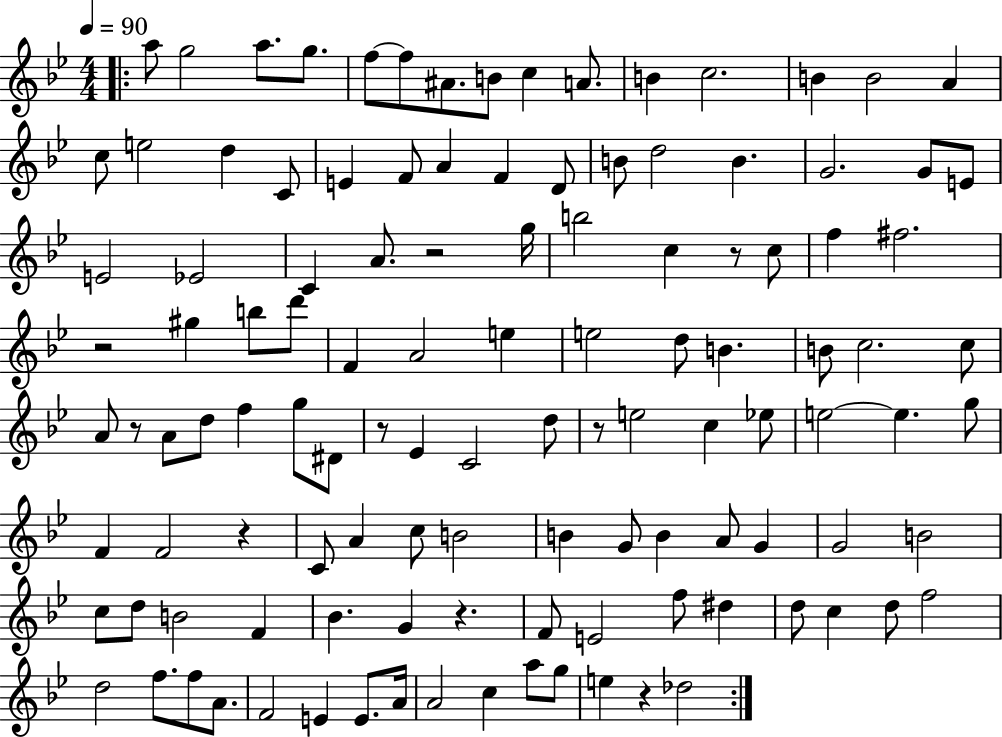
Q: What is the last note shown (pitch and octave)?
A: Db5